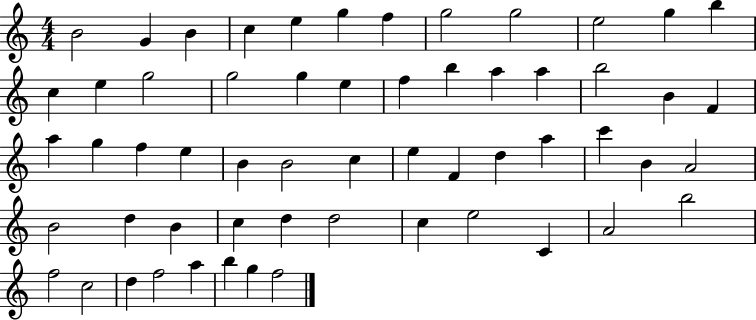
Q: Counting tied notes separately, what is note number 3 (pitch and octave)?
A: B4